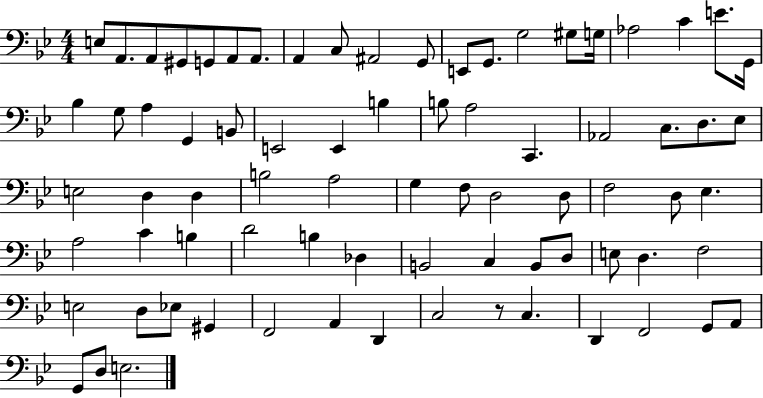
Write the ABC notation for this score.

X:1
T:
M:4/4
L:1/8
K:Bb clef=bass
=E, A,,3/2 A,, ^G,, =G,, A,, A,,3/2 | A,,2 C, ^A,,4 G,, | =E,, G,,3/2 G,4 ^G, =G,/2 | _A,4 C2 =E3/2 G,,/2 |
B,2 G, A,2 G,,2 =B,, | =E,,4 =E,,2 =B,2 | =B, A,4 C,,3 | _A,,4 C,3/2 D,3/2 E, |
=E,4 D,2 D,2 | =B,4 A,4 | G,2 F, D,4 D, | F,4 D, E,3 |
A,4 C2 =B,2 | D4 =B,2 _D,2 | =B,,4 C,2 =B,, D, | =E, D,3 F,4 |
=E,4 D, _E, ^G,,2 | F,,4 A,,2 D,,2 | C,4 z C,3 | D,,2 F,,4 G,, A,, |
G,, D, =E,6 |]